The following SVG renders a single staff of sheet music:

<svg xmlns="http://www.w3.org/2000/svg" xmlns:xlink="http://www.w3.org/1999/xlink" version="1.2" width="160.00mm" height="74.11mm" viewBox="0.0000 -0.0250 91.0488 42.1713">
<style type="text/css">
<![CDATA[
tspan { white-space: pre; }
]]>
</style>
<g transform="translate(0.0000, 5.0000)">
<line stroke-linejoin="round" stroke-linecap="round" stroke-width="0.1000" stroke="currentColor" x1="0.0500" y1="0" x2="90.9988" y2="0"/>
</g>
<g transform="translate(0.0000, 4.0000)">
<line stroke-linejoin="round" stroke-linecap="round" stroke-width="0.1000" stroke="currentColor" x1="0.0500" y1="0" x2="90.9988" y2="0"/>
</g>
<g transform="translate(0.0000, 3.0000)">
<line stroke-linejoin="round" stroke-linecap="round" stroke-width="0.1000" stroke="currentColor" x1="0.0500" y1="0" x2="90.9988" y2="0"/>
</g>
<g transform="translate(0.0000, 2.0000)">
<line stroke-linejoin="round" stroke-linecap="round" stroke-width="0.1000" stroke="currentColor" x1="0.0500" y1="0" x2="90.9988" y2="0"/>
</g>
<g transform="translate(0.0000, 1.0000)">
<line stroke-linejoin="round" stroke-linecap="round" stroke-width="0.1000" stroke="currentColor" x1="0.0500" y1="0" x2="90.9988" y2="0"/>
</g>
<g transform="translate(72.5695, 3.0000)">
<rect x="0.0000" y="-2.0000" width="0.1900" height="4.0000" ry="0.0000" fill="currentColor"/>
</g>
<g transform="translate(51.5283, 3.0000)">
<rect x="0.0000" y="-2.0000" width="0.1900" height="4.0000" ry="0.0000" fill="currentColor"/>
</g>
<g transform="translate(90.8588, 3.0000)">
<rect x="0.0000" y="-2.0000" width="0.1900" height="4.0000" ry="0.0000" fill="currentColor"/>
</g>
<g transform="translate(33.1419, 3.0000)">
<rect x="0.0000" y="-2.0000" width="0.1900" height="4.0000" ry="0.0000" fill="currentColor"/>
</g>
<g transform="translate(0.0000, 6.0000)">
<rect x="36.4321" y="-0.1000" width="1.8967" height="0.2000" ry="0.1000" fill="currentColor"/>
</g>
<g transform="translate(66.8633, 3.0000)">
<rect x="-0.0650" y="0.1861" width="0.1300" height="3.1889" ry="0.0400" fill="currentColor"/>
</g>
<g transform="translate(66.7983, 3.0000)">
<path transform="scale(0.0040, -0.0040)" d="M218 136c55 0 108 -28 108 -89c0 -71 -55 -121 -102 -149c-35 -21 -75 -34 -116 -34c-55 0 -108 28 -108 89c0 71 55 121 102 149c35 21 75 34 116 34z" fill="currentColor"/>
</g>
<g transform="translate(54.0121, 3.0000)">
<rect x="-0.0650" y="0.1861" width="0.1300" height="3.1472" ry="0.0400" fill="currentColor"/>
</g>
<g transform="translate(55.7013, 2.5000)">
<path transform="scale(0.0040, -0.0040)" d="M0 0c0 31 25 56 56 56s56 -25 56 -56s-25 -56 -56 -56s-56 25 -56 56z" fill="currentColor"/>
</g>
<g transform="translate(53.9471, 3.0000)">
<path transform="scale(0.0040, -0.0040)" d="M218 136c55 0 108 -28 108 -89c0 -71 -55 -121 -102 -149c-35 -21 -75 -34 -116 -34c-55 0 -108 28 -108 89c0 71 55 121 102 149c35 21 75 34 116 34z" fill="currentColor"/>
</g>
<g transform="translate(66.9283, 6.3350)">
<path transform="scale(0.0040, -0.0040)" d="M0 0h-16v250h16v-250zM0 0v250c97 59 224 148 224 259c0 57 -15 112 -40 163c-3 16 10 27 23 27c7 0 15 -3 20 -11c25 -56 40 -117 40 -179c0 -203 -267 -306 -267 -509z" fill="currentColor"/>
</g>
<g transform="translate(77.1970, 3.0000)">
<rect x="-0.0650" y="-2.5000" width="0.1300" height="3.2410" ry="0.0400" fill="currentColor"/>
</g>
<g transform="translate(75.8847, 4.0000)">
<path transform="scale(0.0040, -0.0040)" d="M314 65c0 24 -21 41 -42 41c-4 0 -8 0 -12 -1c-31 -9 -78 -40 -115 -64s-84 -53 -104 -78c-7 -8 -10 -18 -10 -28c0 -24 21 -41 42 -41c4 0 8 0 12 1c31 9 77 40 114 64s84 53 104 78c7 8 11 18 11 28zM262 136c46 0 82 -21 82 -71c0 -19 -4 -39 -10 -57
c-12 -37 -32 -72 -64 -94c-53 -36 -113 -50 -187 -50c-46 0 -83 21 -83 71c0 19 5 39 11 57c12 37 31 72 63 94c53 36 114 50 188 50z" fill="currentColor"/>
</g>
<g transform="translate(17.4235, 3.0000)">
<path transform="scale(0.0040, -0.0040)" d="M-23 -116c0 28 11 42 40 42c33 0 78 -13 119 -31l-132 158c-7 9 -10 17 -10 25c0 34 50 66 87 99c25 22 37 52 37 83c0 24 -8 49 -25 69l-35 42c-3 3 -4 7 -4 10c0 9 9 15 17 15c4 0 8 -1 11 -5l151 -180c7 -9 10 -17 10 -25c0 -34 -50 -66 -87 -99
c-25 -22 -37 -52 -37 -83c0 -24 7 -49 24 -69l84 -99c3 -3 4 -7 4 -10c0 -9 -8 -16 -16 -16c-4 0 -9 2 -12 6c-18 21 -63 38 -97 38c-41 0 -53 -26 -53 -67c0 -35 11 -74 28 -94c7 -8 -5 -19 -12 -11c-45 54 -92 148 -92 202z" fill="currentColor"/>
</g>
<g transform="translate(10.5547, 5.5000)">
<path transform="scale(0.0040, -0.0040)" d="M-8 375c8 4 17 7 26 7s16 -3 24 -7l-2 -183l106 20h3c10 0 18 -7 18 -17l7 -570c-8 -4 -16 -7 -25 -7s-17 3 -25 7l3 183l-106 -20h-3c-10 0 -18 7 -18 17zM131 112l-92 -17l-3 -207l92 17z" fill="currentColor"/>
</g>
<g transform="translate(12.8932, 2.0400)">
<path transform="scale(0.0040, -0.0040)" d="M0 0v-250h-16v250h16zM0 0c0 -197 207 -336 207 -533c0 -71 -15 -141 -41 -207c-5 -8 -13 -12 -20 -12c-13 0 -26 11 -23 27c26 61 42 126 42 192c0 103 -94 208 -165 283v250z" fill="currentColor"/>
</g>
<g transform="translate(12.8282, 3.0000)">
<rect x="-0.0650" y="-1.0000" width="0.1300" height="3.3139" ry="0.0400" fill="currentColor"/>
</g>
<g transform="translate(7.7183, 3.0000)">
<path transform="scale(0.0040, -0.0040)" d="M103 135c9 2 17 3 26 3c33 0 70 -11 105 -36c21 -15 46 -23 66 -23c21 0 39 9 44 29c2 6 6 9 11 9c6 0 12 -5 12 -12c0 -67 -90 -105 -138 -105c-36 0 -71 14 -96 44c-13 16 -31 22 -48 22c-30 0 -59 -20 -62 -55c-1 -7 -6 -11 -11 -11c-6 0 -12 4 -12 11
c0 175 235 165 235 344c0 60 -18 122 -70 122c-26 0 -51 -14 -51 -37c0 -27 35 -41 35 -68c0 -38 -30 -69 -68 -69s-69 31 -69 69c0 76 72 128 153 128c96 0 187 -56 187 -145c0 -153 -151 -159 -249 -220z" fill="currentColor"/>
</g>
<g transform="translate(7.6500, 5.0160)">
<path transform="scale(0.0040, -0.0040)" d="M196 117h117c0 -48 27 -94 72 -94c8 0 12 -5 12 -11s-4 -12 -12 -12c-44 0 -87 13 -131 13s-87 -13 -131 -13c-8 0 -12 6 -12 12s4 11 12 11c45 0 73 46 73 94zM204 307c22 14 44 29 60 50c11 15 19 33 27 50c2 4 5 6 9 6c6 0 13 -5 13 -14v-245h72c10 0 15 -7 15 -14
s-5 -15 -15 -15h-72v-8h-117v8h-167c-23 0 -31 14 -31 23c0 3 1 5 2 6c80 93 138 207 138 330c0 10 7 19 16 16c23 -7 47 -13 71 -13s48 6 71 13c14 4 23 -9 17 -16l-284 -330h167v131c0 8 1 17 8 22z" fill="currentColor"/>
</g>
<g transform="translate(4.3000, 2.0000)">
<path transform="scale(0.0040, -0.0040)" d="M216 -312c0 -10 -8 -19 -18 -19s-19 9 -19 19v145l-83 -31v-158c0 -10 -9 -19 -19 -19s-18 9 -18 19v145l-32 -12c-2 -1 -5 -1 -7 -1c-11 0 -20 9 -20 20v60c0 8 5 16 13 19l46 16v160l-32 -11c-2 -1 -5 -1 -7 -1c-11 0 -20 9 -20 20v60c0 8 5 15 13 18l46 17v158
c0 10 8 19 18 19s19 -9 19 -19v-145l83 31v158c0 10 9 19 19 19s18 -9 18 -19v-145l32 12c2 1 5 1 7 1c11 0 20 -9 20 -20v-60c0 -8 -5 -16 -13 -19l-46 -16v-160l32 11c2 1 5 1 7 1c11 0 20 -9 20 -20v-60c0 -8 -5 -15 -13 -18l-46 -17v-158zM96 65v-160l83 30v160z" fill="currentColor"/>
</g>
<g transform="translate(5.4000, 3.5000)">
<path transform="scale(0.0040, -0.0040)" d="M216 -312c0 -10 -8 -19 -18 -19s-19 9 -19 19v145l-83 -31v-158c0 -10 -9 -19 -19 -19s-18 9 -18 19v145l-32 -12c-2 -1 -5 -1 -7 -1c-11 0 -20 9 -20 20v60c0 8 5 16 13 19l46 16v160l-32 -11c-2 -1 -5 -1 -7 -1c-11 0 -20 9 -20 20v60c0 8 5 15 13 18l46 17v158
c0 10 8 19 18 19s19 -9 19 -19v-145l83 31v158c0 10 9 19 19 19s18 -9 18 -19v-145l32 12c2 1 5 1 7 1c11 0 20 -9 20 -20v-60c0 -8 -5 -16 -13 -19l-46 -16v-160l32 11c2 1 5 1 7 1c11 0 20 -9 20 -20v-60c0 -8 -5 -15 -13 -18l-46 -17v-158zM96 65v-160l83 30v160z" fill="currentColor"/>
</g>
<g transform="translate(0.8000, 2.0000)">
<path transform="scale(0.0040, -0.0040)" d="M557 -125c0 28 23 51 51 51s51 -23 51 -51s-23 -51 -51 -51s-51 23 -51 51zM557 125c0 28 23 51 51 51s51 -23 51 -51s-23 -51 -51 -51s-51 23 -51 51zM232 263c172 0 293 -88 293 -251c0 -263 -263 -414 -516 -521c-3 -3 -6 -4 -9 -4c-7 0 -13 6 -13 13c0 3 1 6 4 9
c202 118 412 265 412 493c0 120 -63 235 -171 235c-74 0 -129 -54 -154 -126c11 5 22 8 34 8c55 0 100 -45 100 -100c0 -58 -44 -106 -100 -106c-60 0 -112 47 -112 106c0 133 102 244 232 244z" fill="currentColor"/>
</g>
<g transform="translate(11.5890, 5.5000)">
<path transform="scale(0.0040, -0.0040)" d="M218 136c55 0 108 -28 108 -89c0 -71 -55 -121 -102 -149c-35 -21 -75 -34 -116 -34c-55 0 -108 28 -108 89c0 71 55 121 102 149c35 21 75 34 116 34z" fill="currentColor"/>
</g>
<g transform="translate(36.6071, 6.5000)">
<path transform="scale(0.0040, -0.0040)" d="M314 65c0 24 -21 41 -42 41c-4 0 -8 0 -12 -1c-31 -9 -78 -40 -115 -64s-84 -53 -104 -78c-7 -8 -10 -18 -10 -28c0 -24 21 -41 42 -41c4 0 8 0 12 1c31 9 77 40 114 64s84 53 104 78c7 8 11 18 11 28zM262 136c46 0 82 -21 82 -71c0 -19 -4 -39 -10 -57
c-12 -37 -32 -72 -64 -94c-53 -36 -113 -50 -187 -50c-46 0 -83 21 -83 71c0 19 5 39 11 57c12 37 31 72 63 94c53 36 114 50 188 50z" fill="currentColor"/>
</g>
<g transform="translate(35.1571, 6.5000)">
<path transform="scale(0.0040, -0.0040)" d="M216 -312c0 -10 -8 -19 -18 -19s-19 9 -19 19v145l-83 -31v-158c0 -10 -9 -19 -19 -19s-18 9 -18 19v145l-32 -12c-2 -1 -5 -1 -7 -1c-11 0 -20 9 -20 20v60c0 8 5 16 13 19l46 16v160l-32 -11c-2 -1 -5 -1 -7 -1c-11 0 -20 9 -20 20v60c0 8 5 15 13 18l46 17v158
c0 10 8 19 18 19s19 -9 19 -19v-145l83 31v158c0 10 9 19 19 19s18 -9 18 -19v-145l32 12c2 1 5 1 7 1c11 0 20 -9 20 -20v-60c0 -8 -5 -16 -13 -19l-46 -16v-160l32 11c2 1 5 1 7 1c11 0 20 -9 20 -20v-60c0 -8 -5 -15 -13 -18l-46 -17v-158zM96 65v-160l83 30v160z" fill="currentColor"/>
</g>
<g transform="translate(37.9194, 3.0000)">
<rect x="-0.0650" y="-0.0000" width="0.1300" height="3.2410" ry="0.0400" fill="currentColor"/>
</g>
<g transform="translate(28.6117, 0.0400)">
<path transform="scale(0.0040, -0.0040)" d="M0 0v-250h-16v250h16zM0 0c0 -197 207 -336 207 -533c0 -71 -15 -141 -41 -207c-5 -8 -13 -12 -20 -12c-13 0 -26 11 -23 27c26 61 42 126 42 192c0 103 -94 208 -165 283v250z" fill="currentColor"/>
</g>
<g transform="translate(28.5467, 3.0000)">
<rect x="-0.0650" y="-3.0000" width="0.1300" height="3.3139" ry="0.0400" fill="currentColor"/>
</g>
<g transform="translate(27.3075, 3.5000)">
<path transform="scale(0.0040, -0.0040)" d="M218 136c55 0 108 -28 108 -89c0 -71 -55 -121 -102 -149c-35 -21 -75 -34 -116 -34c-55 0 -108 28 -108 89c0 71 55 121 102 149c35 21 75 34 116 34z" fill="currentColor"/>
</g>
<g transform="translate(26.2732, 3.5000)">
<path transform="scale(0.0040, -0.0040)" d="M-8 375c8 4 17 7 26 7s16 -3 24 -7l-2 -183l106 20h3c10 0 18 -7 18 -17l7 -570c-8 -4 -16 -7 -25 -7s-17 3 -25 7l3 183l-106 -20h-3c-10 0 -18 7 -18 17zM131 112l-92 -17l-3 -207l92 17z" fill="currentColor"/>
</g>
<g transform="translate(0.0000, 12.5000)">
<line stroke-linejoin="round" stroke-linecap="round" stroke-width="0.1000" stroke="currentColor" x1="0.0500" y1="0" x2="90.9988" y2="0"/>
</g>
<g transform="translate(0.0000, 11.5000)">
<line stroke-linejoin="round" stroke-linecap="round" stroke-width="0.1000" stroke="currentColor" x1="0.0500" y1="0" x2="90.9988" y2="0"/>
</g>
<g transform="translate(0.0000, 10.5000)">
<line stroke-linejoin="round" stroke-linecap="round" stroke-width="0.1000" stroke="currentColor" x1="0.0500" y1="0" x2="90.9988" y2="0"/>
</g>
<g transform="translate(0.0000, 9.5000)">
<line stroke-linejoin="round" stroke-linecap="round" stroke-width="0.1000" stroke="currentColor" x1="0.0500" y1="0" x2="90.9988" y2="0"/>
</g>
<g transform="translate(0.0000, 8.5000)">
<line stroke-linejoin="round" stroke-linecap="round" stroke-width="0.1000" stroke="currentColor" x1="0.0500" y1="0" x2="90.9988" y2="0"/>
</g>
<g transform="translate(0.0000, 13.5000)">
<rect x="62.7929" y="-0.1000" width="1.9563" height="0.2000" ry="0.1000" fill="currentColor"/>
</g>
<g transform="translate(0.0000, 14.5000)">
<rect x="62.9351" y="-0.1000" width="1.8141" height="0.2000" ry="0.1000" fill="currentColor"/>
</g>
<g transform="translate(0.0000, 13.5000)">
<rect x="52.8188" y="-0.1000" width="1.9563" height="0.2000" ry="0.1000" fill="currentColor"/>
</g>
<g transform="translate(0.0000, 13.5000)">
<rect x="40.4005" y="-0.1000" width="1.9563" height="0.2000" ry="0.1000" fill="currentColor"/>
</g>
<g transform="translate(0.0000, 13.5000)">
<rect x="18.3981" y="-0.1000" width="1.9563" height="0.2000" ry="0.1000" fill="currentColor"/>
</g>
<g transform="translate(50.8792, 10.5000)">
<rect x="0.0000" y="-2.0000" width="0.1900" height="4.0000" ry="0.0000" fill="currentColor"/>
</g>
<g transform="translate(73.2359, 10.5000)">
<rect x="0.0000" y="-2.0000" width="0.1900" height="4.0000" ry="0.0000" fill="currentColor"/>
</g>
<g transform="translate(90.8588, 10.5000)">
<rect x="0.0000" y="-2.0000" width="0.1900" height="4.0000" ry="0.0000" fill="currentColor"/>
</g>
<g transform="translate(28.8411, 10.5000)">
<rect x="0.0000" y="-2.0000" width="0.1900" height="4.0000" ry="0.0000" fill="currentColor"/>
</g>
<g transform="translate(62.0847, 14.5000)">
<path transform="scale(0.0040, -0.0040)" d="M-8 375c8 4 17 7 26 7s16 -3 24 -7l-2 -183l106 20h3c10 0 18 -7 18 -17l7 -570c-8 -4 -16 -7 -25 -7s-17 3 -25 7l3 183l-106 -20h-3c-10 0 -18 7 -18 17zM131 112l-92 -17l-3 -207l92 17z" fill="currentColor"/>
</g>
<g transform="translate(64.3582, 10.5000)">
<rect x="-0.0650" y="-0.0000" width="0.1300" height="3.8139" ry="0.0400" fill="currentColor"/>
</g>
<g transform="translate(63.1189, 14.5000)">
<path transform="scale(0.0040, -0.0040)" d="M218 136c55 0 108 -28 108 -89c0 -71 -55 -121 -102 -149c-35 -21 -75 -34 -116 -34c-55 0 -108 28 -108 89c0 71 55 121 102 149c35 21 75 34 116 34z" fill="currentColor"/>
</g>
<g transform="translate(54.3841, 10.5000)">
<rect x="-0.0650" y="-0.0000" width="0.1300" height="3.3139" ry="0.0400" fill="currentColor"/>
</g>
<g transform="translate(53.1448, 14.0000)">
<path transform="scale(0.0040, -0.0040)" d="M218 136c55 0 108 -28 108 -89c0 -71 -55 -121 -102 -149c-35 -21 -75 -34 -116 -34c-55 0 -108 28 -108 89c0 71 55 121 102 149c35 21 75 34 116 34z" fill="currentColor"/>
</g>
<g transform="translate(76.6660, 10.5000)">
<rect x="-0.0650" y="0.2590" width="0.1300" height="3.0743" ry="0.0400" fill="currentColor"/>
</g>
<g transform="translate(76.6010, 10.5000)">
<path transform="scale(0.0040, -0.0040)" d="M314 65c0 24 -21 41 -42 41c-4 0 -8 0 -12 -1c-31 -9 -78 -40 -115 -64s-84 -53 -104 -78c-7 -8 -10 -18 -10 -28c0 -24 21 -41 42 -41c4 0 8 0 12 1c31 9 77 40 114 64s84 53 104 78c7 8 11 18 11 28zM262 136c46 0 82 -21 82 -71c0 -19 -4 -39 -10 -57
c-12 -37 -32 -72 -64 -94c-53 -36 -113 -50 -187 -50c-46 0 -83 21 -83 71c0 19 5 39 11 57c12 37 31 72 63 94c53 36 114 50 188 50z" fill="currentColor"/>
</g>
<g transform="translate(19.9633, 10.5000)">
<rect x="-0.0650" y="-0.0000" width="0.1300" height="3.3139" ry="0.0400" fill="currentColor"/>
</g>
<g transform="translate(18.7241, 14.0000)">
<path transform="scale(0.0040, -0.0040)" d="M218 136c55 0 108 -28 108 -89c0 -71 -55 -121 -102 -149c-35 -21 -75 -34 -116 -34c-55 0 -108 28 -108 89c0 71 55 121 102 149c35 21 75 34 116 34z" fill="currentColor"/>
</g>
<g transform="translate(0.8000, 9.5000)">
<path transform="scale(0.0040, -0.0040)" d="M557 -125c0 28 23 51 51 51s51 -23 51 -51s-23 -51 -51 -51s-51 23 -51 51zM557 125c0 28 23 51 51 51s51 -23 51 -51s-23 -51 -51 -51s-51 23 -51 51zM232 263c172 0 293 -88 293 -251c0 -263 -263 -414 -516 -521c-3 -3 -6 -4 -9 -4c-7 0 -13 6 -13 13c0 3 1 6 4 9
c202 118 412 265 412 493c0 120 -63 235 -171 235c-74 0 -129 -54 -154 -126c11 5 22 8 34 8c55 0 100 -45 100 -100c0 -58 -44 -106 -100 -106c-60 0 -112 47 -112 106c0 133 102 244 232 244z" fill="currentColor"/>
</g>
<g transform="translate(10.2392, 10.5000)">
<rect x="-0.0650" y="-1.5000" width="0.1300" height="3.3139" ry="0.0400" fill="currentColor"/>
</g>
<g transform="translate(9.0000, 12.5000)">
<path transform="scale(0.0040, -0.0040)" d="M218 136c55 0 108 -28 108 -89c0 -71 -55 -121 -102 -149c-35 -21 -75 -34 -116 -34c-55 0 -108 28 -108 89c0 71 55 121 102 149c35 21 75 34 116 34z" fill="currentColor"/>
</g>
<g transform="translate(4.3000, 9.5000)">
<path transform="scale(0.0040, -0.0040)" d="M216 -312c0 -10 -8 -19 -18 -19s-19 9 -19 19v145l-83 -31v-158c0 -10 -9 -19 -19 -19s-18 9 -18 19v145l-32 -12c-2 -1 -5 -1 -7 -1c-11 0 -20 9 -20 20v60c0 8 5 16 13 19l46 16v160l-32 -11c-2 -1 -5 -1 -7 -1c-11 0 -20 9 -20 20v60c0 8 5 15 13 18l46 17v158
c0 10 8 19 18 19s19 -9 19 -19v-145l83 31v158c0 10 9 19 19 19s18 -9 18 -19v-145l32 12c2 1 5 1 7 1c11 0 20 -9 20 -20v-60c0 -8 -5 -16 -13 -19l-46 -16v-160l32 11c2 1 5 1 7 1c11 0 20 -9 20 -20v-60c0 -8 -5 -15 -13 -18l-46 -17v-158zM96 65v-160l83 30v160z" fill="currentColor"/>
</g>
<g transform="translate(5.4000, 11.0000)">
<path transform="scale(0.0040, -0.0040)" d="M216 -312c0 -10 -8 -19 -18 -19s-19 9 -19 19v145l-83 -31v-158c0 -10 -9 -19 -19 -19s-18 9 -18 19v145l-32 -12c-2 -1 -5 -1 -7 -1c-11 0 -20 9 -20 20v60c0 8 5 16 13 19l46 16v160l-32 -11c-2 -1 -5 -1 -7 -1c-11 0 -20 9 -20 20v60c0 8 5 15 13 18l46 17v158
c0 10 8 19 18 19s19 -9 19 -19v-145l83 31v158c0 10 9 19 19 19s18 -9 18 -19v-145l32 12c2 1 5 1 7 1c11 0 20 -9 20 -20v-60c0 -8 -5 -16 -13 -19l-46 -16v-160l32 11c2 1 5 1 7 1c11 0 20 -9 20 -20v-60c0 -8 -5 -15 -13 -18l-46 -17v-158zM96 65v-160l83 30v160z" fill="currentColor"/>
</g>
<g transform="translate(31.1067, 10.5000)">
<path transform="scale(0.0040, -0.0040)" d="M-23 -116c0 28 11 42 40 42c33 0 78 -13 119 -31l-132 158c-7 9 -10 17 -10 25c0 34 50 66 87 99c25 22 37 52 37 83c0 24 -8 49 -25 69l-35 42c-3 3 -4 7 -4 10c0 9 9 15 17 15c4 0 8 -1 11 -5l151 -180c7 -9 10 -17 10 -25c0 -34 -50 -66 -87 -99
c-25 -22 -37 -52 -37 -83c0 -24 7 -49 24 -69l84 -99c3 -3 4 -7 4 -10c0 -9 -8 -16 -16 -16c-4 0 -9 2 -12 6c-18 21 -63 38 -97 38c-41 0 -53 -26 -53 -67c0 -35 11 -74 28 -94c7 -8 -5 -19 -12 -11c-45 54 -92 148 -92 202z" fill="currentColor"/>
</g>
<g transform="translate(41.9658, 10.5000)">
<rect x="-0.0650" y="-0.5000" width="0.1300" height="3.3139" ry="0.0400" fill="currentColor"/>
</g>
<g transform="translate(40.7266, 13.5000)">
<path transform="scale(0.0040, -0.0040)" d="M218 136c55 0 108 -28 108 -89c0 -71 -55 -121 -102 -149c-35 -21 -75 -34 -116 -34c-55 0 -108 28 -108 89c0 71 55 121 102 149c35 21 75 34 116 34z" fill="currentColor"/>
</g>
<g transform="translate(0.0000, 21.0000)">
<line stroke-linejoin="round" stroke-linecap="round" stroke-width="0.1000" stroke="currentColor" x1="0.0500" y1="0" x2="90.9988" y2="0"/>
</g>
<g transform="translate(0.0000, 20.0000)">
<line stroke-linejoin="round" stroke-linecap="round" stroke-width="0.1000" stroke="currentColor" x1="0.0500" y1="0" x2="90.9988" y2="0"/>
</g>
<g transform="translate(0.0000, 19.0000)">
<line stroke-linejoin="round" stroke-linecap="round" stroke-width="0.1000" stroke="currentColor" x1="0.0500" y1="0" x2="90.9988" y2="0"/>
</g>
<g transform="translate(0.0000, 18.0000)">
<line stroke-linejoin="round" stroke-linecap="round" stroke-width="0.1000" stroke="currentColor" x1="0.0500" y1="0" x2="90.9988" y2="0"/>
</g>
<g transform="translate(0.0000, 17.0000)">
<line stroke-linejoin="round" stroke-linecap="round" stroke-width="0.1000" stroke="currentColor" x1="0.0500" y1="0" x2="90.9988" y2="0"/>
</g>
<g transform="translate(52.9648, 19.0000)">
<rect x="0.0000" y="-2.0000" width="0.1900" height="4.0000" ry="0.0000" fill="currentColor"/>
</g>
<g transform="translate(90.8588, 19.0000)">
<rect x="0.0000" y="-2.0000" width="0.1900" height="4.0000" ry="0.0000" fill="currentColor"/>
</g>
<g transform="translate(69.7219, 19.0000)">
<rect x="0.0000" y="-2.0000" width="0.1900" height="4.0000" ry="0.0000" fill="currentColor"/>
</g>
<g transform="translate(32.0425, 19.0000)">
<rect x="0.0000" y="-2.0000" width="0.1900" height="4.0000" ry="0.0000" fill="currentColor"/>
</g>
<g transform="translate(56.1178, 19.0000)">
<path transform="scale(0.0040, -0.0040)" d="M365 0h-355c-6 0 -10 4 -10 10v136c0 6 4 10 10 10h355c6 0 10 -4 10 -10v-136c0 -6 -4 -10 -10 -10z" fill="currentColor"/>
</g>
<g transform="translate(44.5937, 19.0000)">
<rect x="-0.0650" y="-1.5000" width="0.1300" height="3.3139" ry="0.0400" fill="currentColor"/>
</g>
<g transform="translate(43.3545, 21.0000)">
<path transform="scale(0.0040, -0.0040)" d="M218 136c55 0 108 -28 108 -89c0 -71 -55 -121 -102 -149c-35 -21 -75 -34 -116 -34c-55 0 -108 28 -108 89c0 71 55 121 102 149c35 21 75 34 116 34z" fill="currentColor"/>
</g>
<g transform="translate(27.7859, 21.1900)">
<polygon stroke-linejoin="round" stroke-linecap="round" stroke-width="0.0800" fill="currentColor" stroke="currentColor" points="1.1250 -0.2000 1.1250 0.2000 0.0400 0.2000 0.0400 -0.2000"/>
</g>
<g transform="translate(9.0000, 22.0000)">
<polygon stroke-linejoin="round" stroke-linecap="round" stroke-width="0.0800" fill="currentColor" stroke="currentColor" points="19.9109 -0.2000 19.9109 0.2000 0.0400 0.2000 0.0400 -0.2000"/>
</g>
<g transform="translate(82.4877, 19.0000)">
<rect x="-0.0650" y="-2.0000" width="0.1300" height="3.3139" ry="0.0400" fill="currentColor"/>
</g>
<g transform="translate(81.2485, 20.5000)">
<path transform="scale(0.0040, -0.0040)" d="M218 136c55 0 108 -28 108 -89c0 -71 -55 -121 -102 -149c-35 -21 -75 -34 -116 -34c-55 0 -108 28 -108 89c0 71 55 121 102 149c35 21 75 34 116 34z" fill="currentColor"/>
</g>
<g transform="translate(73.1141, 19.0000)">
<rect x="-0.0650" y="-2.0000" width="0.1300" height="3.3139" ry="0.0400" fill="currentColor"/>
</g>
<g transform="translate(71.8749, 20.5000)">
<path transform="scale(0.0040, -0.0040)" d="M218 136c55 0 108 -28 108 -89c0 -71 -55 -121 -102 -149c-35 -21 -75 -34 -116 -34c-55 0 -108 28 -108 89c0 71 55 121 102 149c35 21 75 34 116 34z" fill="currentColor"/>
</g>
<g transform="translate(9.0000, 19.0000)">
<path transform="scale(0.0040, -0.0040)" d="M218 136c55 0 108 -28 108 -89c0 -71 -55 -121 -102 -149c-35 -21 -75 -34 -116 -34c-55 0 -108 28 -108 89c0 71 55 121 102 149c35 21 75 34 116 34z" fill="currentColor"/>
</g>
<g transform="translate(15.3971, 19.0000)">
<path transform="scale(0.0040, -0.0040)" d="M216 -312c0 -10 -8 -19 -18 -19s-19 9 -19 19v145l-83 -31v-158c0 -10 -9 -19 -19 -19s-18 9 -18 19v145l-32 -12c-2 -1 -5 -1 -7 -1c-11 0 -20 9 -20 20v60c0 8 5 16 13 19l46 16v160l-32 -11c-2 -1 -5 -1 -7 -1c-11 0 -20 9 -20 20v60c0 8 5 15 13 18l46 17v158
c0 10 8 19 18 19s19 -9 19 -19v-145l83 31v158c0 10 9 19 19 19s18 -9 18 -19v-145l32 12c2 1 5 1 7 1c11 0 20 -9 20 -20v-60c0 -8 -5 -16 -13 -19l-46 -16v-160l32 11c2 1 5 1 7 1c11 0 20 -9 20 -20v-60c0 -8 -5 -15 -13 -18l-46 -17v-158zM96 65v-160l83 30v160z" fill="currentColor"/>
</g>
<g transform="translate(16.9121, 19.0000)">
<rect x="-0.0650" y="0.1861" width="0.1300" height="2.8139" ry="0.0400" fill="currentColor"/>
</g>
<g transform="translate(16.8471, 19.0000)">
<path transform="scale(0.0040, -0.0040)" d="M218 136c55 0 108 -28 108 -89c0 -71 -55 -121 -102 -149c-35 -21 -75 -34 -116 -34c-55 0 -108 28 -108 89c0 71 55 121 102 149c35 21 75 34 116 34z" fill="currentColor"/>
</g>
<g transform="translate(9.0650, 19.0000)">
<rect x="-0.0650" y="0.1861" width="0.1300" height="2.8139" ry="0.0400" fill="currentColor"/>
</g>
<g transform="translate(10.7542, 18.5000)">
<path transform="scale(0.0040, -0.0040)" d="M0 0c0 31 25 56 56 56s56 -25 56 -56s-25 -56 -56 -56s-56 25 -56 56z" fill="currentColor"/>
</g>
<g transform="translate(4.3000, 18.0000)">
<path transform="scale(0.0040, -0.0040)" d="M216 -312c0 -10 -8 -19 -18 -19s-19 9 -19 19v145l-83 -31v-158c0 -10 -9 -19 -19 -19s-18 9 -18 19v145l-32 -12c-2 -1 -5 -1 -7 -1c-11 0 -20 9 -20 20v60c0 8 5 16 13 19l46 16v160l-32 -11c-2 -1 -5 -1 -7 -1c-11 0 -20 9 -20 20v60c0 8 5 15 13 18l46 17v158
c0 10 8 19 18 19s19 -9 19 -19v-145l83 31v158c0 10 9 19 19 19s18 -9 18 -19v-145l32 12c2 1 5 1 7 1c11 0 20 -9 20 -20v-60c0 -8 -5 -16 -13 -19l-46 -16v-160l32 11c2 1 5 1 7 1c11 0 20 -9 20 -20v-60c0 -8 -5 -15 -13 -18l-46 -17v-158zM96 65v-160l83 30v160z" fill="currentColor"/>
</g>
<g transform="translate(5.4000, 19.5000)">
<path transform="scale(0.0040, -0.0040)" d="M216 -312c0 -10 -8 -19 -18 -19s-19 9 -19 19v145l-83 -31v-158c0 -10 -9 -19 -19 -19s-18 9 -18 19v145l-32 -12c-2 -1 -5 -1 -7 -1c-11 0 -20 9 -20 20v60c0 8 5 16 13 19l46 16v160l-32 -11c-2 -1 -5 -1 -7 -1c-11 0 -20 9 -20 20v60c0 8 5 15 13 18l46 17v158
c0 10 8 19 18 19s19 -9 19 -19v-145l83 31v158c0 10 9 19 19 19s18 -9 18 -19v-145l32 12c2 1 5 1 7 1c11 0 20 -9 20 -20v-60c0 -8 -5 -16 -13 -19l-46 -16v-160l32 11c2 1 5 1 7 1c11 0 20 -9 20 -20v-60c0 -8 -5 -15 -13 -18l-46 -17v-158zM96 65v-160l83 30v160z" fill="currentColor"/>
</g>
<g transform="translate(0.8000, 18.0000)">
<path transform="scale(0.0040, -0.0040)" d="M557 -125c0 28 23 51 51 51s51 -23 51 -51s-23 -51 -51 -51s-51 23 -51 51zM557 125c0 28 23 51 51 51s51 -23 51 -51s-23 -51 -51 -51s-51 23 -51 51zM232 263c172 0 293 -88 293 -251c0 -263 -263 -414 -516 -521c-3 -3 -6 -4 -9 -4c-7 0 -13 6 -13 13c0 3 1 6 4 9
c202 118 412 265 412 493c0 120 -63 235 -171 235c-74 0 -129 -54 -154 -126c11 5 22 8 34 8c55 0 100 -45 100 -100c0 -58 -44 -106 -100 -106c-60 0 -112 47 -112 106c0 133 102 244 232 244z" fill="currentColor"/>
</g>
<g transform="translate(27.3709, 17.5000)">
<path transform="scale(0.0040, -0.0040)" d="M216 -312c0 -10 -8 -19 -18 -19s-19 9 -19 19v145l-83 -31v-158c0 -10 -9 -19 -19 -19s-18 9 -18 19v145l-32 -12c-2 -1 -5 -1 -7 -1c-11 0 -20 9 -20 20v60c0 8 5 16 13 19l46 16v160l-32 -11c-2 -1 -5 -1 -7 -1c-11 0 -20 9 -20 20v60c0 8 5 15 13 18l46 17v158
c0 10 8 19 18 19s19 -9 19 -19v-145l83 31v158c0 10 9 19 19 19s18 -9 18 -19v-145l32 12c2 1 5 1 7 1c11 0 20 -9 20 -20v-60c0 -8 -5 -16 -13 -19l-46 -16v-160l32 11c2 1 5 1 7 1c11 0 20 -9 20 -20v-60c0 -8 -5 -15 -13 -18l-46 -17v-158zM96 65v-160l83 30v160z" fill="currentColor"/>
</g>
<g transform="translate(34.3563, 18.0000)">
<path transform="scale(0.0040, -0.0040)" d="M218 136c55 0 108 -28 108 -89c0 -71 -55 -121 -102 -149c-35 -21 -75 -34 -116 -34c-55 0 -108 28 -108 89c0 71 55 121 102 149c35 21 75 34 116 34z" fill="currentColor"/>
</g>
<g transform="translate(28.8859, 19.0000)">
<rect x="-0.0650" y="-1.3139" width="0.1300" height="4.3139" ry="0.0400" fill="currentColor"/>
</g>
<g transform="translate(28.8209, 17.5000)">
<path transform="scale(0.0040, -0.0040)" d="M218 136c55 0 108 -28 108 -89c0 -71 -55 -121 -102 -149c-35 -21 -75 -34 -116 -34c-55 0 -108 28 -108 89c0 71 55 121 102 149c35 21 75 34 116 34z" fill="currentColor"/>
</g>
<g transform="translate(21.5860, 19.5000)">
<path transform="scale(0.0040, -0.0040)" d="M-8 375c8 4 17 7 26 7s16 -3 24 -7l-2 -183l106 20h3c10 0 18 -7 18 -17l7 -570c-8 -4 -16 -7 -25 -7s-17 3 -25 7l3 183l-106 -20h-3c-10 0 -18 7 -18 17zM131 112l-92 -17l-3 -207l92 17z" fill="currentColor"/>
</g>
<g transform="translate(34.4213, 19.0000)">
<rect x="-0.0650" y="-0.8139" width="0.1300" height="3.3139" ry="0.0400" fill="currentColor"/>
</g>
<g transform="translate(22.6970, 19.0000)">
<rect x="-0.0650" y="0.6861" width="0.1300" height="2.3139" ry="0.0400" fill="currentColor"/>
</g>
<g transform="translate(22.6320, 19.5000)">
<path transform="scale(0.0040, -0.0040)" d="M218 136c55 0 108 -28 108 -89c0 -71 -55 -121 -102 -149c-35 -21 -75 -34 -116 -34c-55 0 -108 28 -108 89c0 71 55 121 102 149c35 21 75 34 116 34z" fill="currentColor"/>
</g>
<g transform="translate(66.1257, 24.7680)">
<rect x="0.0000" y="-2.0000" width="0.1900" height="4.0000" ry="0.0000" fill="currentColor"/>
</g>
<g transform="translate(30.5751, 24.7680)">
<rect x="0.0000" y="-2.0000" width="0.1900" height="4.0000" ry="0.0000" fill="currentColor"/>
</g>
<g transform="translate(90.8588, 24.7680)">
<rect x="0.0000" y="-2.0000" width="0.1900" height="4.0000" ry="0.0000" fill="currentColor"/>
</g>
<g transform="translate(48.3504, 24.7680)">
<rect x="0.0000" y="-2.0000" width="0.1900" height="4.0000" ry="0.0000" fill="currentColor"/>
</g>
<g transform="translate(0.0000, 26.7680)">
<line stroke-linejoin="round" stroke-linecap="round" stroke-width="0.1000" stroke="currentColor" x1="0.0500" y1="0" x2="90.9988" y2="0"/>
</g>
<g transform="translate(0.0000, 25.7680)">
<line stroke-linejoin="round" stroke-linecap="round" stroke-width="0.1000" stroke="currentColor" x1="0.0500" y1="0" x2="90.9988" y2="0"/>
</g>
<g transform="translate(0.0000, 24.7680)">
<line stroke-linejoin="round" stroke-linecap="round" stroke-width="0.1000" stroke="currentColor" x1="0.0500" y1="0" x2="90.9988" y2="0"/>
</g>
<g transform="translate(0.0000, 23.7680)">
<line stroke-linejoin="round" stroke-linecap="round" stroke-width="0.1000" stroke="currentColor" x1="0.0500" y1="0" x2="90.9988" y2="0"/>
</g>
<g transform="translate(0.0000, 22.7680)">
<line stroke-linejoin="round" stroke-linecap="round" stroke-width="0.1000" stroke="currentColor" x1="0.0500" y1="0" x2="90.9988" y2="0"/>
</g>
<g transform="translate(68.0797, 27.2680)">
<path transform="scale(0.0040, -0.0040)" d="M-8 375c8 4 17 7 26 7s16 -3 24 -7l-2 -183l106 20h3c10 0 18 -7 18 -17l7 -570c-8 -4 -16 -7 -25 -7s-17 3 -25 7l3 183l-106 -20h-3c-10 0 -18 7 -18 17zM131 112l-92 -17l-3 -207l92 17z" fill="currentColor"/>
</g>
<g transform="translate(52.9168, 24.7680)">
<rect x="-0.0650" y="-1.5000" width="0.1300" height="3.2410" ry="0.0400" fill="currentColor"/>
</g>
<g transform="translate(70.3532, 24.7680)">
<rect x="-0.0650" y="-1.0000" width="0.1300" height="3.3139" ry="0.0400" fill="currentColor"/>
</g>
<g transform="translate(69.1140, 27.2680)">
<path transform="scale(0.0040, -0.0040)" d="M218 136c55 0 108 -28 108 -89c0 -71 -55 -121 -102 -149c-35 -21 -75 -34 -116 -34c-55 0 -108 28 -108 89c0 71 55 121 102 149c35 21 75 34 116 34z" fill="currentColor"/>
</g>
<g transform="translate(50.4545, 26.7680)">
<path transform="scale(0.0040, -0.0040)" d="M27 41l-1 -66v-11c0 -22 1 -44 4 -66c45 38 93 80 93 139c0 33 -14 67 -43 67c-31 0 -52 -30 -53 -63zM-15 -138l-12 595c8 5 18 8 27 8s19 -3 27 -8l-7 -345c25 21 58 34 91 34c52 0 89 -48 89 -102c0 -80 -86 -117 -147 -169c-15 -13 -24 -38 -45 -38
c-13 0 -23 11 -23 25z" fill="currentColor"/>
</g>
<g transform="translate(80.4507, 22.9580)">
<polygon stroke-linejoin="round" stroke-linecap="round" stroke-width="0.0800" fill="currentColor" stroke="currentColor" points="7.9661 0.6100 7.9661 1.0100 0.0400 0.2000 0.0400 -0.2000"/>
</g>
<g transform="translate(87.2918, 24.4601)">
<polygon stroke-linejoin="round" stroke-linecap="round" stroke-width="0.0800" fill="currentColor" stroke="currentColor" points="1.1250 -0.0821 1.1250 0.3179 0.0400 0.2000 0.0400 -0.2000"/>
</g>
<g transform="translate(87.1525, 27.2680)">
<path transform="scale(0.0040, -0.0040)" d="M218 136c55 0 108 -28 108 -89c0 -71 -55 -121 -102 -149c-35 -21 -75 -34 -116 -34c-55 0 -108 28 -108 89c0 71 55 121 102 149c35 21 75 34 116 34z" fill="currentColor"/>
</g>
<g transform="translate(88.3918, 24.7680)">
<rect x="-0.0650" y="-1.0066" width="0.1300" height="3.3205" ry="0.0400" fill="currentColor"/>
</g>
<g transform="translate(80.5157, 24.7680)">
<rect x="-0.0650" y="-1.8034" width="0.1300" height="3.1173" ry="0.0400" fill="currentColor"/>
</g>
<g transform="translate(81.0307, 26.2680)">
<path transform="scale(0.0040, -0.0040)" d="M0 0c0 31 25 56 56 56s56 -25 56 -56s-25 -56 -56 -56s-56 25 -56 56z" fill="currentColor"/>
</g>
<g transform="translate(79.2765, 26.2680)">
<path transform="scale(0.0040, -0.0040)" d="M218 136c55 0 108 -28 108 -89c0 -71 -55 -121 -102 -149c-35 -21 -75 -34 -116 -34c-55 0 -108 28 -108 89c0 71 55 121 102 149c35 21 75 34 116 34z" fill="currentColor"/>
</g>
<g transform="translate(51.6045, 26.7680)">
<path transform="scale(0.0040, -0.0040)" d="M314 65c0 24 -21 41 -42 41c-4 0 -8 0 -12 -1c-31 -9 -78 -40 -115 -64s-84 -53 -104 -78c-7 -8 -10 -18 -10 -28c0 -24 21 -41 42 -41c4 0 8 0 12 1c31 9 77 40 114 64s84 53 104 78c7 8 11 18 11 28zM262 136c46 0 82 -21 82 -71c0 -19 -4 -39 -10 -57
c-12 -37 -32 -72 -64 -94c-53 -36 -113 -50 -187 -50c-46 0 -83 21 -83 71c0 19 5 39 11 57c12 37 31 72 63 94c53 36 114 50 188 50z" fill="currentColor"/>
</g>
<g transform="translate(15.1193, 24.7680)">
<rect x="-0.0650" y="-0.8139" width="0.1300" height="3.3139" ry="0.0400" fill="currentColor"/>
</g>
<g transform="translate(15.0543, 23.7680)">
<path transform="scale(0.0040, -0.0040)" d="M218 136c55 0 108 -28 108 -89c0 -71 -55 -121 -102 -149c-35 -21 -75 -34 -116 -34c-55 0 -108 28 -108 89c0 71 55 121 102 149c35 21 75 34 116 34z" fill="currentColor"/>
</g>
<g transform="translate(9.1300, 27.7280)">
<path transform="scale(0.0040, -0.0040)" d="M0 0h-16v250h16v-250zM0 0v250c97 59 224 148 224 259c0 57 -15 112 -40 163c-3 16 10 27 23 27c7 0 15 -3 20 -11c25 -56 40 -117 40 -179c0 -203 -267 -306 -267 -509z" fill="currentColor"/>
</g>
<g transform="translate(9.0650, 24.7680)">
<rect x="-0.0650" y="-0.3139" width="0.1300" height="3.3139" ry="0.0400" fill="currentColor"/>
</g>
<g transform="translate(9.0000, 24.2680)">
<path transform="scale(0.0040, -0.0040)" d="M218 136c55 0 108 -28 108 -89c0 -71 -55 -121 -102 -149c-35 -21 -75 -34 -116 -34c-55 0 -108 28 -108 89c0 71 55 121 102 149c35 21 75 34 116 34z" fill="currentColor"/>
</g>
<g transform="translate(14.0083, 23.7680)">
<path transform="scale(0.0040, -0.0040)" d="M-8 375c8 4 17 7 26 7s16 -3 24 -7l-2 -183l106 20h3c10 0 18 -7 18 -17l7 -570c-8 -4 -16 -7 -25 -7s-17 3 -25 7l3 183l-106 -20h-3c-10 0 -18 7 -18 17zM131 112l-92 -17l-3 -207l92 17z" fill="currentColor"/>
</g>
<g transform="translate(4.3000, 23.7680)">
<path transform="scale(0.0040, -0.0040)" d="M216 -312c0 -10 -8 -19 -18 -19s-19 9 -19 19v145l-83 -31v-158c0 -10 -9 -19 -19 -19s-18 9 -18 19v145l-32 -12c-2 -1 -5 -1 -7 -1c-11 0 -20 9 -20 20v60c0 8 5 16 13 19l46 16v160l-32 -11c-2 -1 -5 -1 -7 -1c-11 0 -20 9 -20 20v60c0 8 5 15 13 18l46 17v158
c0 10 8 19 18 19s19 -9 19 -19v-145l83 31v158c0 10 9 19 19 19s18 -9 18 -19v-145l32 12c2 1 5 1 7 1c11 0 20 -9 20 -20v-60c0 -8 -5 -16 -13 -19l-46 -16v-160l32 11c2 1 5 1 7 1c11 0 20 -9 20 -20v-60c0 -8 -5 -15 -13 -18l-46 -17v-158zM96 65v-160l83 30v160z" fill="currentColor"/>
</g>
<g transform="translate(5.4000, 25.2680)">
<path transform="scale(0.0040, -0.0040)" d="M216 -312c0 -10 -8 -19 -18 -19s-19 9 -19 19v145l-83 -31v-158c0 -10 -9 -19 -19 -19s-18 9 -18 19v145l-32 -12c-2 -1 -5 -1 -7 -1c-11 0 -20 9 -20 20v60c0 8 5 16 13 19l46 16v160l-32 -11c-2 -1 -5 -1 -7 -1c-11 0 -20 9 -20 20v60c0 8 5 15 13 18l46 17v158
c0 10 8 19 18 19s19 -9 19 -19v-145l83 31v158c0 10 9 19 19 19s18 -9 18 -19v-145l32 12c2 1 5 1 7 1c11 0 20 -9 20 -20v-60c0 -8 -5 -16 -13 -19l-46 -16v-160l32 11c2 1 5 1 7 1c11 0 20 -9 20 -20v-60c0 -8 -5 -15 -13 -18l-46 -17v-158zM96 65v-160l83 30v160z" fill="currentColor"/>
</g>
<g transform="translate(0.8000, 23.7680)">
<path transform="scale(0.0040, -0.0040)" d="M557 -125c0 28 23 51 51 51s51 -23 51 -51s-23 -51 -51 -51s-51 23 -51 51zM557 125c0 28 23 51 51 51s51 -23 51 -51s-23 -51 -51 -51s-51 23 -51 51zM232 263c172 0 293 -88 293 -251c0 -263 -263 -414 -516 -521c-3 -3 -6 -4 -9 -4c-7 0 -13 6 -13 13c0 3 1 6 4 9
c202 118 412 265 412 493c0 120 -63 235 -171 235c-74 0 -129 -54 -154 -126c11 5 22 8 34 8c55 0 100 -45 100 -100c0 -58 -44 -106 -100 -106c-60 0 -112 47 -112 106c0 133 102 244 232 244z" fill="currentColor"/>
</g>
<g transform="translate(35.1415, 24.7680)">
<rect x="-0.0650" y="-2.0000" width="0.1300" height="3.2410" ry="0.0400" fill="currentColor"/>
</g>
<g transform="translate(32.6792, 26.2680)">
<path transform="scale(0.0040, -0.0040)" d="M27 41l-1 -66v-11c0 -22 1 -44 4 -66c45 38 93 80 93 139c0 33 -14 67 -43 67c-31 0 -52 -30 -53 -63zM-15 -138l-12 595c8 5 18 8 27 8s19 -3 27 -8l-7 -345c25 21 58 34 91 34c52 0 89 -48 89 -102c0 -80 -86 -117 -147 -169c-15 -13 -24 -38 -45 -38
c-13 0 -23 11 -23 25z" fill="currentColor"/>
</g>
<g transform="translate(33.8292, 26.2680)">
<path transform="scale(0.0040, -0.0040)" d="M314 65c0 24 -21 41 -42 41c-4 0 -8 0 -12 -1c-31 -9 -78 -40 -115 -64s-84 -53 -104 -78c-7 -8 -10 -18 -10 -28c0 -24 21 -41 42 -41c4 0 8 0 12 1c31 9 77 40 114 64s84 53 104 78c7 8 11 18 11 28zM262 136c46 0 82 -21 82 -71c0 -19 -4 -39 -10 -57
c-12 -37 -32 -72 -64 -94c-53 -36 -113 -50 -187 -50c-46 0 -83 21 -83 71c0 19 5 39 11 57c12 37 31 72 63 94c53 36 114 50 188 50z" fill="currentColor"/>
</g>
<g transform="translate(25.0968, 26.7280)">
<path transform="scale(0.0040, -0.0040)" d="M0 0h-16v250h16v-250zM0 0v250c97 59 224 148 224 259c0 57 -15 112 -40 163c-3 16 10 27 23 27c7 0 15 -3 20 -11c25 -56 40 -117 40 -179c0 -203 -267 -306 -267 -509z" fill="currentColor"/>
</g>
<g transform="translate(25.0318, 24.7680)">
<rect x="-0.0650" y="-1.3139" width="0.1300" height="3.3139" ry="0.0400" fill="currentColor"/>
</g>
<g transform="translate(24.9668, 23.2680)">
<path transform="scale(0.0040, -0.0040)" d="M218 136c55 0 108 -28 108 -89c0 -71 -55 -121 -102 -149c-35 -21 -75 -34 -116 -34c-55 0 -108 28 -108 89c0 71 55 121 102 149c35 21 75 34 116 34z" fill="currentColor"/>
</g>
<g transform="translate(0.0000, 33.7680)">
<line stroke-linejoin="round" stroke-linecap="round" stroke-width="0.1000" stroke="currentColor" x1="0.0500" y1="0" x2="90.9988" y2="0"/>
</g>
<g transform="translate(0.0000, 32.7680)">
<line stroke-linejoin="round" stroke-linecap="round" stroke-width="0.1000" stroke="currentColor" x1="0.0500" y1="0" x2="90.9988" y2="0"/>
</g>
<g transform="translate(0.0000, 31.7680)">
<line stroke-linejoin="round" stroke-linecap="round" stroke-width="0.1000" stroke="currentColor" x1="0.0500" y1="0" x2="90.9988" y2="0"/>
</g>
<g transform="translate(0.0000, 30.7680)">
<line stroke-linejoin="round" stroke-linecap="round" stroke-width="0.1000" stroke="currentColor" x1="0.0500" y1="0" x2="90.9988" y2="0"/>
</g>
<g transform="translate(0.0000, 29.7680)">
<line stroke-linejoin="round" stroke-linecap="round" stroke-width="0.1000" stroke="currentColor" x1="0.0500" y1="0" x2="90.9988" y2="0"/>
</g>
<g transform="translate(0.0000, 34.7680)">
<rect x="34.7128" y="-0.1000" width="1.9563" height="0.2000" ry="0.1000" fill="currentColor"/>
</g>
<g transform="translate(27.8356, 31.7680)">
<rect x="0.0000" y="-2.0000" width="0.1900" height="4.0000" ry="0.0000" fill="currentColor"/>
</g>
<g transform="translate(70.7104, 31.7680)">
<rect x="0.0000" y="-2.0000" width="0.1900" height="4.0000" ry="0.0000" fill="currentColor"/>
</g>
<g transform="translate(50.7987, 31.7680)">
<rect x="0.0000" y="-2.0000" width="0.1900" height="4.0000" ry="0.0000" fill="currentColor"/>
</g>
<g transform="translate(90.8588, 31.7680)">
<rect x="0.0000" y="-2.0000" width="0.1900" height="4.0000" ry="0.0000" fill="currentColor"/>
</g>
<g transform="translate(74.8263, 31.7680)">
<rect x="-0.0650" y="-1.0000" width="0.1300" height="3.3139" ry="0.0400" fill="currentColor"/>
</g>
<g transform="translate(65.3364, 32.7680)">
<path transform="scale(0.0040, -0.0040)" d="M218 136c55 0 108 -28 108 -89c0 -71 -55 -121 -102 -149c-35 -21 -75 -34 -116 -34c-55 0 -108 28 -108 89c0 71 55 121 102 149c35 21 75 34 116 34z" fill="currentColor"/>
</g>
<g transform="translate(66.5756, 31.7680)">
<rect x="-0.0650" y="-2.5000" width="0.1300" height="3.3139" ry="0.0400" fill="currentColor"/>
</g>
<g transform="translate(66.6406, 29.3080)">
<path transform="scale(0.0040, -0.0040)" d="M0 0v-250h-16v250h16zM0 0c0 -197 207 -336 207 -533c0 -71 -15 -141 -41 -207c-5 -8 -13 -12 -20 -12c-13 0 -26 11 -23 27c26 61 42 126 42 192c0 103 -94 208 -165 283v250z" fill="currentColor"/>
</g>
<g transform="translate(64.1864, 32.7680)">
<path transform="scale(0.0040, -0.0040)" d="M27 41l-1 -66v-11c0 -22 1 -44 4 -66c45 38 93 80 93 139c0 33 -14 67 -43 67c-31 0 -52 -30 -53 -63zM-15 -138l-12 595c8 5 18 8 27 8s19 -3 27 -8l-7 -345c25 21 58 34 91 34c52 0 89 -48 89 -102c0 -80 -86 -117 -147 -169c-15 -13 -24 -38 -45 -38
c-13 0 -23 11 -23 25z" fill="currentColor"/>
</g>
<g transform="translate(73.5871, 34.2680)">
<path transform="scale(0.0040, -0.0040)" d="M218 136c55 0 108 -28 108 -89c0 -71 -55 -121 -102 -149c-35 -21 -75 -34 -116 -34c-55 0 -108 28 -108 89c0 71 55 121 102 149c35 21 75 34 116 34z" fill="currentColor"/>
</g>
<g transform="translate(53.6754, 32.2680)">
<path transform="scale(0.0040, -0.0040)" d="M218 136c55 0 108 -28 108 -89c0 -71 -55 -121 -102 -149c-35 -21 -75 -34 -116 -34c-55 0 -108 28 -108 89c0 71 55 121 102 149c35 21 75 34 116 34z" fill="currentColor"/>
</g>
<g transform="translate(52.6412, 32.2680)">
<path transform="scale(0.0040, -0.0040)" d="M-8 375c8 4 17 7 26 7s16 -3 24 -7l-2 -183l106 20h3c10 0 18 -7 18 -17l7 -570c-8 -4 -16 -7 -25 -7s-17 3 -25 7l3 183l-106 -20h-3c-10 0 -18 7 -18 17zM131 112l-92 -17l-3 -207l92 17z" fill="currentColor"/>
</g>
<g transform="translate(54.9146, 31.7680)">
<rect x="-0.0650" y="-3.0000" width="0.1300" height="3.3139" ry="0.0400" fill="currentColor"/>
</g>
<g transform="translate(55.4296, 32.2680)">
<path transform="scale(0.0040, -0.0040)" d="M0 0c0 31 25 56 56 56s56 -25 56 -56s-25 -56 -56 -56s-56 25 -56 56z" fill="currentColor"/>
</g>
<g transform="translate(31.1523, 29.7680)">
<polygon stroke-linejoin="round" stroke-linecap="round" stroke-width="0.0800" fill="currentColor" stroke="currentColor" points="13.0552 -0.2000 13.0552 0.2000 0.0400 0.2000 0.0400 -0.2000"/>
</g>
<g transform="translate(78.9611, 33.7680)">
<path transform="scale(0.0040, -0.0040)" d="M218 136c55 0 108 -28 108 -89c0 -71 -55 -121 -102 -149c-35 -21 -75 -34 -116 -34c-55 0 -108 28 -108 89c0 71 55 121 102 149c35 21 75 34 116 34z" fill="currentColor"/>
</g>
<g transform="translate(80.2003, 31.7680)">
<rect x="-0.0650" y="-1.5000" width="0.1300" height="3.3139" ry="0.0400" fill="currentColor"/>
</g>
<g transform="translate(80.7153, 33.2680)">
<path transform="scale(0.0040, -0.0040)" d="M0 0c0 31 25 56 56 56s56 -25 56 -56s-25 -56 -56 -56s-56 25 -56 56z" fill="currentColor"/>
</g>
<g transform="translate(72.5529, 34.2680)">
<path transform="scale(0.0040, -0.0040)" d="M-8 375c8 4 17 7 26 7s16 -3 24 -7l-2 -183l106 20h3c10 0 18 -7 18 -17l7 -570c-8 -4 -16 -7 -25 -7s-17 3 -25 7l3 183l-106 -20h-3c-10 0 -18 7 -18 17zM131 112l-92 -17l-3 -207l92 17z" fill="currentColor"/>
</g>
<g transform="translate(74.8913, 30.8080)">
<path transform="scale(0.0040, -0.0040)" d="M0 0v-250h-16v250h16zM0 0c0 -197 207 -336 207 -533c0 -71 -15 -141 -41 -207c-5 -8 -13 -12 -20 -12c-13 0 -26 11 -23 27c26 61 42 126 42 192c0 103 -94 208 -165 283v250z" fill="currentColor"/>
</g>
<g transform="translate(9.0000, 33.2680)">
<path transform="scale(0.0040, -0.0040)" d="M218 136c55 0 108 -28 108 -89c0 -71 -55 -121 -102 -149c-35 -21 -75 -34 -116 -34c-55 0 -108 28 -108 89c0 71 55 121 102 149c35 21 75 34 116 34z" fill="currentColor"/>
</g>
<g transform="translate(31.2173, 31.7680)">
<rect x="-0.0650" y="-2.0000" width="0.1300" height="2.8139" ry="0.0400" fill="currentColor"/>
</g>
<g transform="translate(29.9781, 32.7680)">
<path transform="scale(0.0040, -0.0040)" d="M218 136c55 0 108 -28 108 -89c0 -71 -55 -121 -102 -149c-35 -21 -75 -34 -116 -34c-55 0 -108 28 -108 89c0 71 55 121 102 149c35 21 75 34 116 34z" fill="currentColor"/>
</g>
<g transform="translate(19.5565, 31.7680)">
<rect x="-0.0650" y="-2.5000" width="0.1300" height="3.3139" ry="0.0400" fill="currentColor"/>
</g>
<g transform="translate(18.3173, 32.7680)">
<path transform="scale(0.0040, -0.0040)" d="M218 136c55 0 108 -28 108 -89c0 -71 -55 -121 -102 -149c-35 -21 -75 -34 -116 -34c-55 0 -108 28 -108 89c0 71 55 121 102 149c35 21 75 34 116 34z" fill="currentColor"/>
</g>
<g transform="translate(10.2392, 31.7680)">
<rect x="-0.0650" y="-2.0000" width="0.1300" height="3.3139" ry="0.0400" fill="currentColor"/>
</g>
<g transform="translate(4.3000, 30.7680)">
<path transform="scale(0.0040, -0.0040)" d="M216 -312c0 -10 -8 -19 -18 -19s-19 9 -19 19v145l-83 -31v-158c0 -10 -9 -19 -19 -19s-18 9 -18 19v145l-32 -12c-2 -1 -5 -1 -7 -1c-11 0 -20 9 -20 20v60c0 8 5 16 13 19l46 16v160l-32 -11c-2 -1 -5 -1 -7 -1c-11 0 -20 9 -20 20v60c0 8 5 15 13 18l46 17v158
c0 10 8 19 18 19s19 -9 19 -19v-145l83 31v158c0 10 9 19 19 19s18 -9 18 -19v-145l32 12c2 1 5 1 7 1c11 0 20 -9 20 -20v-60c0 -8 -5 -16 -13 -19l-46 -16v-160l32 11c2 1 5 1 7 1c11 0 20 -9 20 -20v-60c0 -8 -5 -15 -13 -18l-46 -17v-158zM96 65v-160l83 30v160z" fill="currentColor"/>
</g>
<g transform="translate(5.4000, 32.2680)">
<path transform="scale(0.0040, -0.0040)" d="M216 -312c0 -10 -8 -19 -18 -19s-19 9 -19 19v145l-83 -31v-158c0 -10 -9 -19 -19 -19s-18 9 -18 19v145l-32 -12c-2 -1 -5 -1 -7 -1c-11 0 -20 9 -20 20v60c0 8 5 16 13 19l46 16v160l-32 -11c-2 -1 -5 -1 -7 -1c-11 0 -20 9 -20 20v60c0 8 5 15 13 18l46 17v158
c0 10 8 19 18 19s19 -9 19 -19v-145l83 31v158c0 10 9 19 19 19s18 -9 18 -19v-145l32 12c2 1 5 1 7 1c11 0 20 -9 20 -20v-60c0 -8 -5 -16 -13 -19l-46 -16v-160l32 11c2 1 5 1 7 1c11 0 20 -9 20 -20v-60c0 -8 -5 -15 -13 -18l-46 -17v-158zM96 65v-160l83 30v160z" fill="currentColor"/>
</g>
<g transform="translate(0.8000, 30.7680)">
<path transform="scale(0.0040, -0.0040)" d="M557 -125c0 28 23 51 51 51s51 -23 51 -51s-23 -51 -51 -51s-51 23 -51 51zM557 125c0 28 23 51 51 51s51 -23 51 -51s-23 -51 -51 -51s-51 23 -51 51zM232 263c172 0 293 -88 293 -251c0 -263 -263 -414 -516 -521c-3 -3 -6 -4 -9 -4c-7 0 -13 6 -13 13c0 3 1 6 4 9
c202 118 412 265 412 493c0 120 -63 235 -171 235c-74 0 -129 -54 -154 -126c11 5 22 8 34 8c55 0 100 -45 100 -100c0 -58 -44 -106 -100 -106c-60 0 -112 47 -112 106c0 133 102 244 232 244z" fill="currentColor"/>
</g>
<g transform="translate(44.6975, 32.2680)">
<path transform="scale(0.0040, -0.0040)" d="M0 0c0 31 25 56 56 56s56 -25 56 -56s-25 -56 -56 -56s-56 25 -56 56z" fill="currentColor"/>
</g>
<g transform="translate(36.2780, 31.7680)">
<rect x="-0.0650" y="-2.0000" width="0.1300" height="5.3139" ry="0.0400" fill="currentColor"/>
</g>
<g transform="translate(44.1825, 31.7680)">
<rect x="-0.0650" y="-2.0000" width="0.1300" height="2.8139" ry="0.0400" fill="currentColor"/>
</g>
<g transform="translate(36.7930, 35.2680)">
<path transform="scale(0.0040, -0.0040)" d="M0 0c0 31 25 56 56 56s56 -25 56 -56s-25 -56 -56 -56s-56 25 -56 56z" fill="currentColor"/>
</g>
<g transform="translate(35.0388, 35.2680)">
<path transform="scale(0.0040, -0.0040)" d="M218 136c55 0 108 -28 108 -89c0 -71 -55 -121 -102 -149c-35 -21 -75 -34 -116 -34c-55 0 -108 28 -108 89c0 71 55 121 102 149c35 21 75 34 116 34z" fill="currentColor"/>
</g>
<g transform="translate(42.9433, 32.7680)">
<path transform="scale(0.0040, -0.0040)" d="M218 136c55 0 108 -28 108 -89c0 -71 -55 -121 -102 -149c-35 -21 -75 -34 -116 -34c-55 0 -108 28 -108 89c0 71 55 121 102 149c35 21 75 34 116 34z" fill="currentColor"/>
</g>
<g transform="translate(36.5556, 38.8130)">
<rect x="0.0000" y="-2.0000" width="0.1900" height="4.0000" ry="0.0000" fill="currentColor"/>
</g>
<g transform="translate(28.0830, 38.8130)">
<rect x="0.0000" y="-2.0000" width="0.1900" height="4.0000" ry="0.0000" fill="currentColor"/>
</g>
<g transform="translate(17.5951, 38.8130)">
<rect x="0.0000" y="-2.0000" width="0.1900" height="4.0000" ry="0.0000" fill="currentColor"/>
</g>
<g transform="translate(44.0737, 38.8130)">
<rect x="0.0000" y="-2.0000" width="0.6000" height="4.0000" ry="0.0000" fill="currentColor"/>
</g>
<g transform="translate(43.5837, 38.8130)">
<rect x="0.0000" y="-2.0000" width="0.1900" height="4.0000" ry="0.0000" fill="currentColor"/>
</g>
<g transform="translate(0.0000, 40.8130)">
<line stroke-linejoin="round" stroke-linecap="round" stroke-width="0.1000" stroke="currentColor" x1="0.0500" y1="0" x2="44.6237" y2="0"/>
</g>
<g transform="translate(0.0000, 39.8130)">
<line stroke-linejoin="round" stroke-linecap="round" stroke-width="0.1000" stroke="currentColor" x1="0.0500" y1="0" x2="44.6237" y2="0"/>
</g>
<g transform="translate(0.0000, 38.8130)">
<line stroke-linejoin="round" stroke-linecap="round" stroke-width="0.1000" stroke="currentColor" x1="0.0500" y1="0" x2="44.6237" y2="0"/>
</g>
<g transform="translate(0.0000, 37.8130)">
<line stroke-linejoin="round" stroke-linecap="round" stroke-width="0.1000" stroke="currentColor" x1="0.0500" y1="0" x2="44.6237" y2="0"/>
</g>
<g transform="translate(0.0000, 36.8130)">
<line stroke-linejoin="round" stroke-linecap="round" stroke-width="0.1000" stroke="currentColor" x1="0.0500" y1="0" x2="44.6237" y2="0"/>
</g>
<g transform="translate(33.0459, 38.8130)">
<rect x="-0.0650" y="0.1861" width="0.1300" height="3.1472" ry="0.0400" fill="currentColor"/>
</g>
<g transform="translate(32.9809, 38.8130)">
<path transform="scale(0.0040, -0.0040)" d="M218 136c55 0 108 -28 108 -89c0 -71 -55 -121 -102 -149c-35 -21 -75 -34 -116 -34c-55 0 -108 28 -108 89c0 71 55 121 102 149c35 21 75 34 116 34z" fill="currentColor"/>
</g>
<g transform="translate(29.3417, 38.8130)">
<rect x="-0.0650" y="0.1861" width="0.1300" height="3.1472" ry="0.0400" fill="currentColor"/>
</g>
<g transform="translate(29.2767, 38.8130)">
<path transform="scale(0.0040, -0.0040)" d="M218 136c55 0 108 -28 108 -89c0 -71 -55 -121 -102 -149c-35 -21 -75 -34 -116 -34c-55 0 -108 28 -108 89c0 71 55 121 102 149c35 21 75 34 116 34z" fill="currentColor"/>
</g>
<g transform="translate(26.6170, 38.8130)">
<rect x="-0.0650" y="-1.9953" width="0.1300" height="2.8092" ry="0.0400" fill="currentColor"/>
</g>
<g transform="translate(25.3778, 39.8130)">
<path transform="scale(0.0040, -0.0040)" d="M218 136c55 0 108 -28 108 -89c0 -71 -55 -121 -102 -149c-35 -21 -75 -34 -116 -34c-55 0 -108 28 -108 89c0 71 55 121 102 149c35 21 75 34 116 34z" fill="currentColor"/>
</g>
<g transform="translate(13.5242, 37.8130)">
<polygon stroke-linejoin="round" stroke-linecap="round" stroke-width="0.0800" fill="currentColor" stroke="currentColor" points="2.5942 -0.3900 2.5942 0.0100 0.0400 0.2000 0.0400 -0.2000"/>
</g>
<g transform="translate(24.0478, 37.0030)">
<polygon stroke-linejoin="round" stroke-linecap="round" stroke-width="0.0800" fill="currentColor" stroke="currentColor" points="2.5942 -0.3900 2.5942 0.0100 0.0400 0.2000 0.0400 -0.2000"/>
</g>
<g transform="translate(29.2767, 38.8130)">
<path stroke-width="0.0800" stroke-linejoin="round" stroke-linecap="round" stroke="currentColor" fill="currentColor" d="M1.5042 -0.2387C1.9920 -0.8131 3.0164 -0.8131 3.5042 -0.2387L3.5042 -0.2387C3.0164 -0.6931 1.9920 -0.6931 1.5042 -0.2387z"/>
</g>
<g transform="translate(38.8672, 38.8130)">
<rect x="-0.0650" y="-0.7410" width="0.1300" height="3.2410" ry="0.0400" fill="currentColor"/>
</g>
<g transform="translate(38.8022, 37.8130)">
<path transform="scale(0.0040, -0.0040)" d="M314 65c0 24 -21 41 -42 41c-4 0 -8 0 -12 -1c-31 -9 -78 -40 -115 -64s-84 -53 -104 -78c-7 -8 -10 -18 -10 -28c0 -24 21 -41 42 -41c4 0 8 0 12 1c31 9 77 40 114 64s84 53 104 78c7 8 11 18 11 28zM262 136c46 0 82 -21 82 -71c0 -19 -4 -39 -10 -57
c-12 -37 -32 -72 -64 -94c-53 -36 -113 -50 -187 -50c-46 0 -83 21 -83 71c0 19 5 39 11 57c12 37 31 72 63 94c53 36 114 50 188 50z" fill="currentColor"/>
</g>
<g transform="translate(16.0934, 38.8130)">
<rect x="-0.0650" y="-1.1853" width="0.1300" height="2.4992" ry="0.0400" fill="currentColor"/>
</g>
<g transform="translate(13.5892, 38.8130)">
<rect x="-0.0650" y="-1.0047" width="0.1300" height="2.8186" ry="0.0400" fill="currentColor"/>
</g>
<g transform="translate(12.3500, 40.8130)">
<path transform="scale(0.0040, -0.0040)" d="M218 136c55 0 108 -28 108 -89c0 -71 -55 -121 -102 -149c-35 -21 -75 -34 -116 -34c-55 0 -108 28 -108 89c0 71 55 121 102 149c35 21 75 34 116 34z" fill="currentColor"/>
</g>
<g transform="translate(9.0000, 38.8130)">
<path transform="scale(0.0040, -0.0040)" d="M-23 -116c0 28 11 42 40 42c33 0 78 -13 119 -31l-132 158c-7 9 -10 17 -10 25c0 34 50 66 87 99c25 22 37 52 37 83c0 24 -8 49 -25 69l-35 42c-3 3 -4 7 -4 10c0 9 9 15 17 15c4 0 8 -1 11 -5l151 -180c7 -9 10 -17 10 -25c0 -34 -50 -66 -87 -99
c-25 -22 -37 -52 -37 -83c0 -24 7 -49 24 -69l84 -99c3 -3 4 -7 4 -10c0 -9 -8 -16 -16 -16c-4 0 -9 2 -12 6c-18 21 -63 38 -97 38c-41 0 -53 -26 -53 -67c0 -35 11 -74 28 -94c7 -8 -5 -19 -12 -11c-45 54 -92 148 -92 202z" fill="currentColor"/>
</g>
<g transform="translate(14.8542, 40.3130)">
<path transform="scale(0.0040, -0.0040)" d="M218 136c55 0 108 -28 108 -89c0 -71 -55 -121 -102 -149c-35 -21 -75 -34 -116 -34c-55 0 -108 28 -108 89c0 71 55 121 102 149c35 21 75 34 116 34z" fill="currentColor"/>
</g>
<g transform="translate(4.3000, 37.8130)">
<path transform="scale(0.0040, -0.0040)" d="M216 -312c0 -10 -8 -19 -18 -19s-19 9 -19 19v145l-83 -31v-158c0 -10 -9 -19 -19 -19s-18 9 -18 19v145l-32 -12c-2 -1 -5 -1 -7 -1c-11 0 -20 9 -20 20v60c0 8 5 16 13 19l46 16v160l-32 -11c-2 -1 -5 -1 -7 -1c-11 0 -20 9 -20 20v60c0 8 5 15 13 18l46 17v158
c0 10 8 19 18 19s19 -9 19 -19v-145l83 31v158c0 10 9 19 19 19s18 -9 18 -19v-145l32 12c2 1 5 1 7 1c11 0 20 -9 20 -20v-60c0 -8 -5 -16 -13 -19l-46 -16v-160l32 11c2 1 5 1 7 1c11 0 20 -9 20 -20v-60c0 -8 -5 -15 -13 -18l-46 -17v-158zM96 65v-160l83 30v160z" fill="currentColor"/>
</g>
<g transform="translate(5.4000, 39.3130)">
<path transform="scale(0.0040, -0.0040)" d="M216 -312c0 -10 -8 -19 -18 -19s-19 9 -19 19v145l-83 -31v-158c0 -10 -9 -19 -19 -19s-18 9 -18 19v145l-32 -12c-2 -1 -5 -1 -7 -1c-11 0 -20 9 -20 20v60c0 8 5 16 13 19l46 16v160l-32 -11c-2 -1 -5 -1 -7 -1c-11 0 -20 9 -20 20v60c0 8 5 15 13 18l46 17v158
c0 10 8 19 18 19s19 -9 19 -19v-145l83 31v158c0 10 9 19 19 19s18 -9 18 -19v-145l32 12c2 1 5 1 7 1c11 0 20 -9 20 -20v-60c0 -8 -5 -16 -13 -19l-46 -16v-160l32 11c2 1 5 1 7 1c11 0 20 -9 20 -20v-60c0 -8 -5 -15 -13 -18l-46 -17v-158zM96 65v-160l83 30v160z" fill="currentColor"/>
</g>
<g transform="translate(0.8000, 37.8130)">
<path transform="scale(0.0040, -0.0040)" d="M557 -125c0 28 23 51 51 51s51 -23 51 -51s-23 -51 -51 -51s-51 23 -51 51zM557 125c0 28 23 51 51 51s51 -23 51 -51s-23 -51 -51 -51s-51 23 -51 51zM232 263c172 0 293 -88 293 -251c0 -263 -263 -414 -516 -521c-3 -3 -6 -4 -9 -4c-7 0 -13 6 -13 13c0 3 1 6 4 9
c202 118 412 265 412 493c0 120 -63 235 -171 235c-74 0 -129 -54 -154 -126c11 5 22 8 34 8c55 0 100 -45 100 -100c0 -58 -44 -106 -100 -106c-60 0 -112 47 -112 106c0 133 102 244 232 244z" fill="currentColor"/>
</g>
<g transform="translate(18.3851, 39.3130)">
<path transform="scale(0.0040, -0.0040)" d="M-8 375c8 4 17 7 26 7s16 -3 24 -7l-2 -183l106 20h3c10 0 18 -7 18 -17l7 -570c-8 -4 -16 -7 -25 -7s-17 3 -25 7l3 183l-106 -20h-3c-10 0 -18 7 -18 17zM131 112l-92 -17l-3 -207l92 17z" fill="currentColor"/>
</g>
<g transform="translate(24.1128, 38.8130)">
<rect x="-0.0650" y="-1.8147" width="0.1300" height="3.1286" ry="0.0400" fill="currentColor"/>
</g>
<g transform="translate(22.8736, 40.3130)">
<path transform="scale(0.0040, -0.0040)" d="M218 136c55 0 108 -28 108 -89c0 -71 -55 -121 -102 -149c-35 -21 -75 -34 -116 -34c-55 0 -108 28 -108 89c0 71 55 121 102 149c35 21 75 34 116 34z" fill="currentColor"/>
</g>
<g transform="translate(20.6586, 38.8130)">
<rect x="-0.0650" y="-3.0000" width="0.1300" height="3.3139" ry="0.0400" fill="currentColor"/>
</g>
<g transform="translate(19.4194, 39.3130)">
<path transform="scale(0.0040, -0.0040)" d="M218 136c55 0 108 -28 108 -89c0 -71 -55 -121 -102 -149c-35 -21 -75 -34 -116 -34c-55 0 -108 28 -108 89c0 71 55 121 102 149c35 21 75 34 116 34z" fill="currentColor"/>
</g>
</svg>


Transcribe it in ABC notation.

X:1
T:
M:2/4
L:1/8
K:D clef=bass
=F,, z2 =C, | ^D,,4 | D,3 D, | B,,4 |
G,,2 D,,2 | z2 E,,2 | D,,2 =C,,2 | D,4 |
D,3/2 ^D, =C, ^G,/2 | F,2 G,,2 | z4 | A,,2 A,,2 |
E, =F,2 G, | _A,,4 | _G,,4 | =F,,2 A,,3/2 =F,,/2 |
A,,2 B,,2 | B,, D,,3/2 B,,3/2 | =C,3 _B,, | =F,, G,,3 |
z2 G,, A,, | =C,2 A,, B,, | D,2- D,2 | F,4 |]